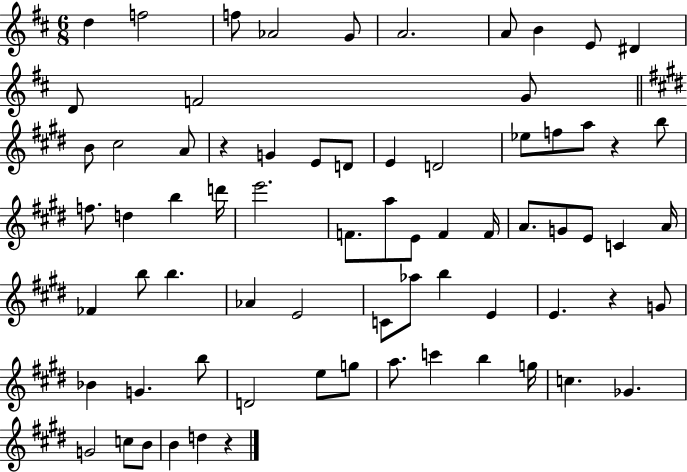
{
  \clef treble
  \numericTimeSignature
  \time 6/8
  \key d \major
  d''4 f''2 | f''8 aes'2 g'8 | a'2. | a'8 b'4 e'8 dis'4 | \break d'8 f'2 g'8 | \bar "||" \break \key e \major b'8 cis''2 a'8 | r4 g'4 e'8 d'8 | e'4 d'2 | ees''8 f''8 a''8 r4 b''8 | \break f''8. d''4 b''4 d'''16 | e'''2. | f'8. a''8 e'8 f'4 f'16 | a'8. g'8 e'8 c'4 a'16 | \break fes'4 b''8 b''4. | aes'4 e'2 | c'8 aes''8 b''4 e'4 | e'4. r4 g'8 | \break bes'4 g'4. b''8 | d'2 e''8 g''8 | a''8. c'''4 b''4 g''16 | c''4. ges'4. | \break g'2 c''8 b'8 | b'4 d''4 r4 | \bar "|."
}